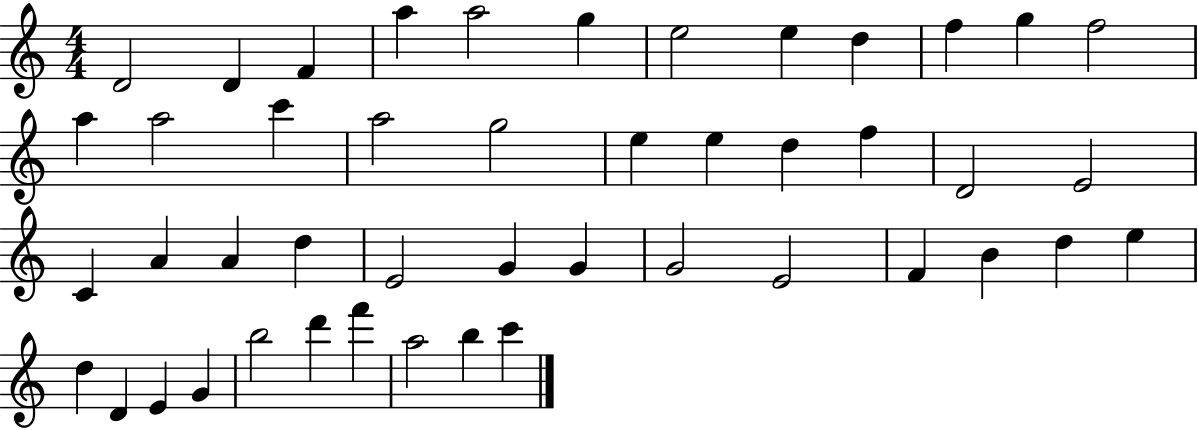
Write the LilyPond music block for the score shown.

{
  \clef treble
  \numericTimeSignature
  \time 4/4
  \key c \major
  d'2 d'4 f'4 | a''4 a''2 g''4 | e''2 e''4 d''4 | f''4 g''4 f''2 | \break a''4 a''2 c'''4 | a''2 g''2 | e''4 e''4 d''4 f''4 | d'2 e'2 | \break c'4 a'4 a'4 d''4 | e'2 g'4 g'4 | g'2 e'2 | f'4 b'4 d''4 e''4 | \break d''4 d'4 e'4 g'4 | b''2 d'''4 f'''4 | a''2 b''4 c'''4 | \bar "|."
}